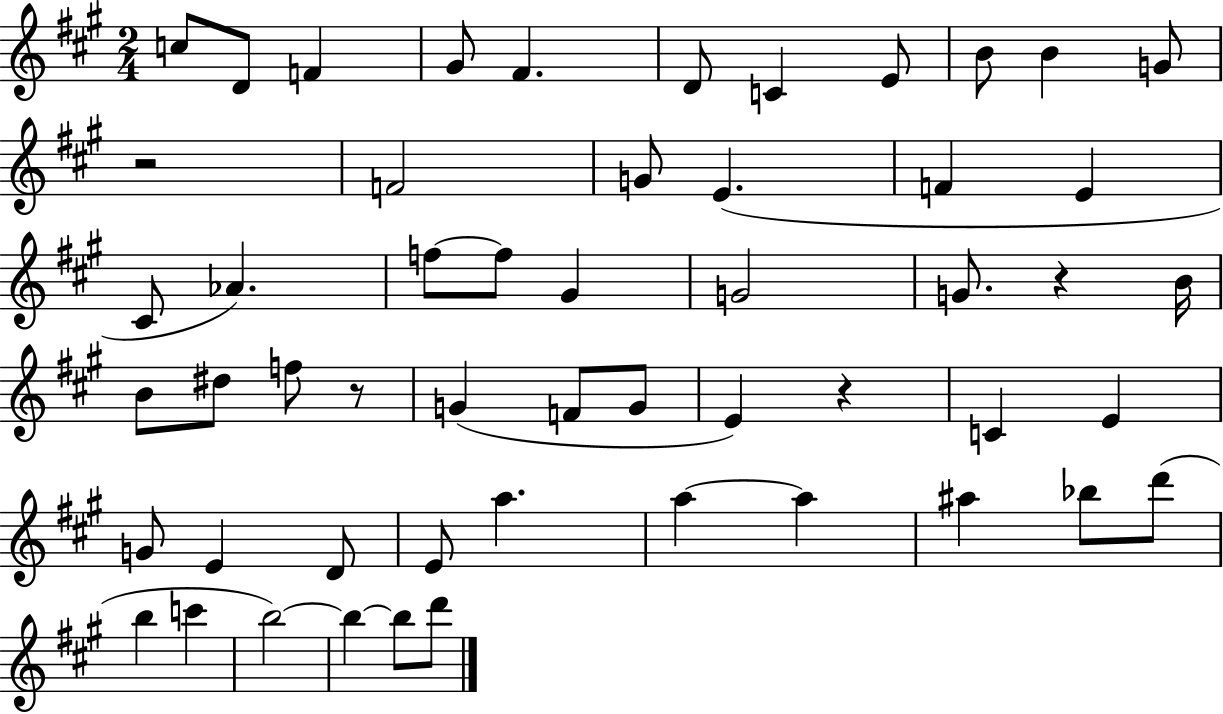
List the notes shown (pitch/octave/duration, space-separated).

C5/e D4/e F4/q G#4/e F#4/q. D4/e C4/q E4/e B4/e B4/q G4/e R/h F4/h G4/e E4/q. F4/q E4/q C#4/e Ab4/q. F5/e F5/e G#4/q G4/h G4/e. R/q B4/s B4/e D#5/e F5/e R/e G4/q F4/e G4/e E4/q R/q C4/q E4/q G4/e E4/q D4/e E4/e A5/q. A5/q A5/q A#5/q Bb5/e D6/e B5/q C6/q B5/h B5/q B5/e D6/e